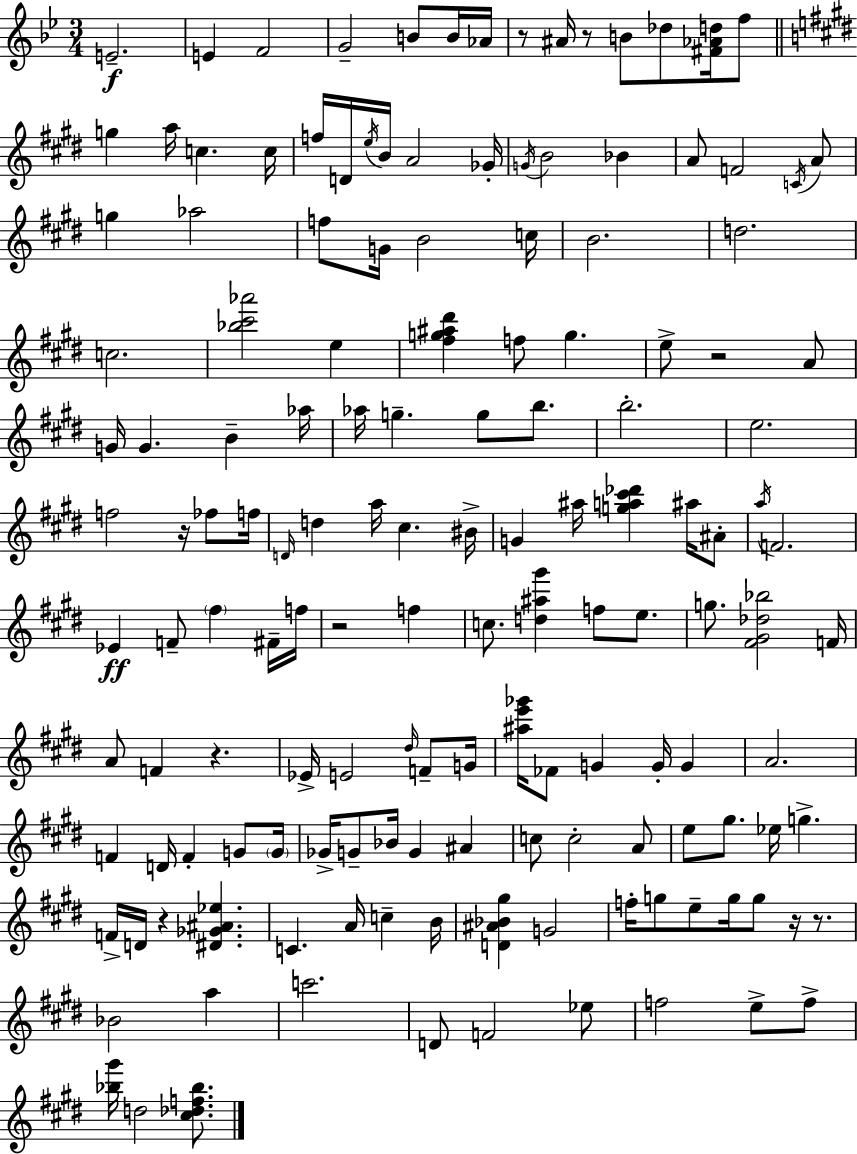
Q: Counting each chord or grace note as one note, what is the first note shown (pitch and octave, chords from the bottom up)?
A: E4